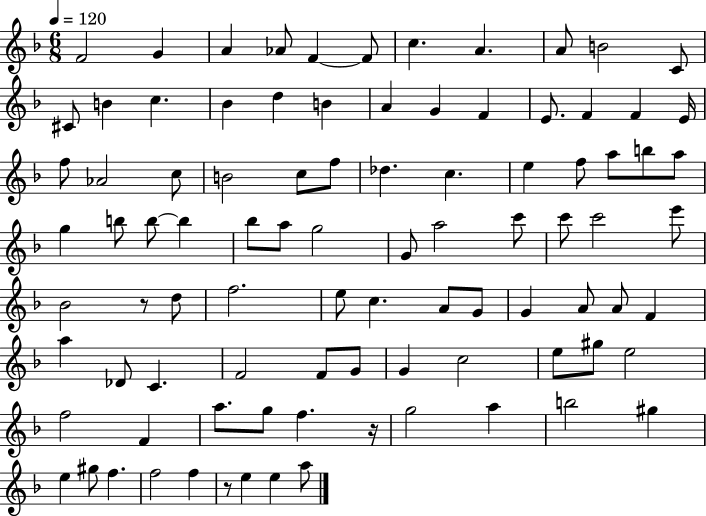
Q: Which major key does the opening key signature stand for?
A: F major